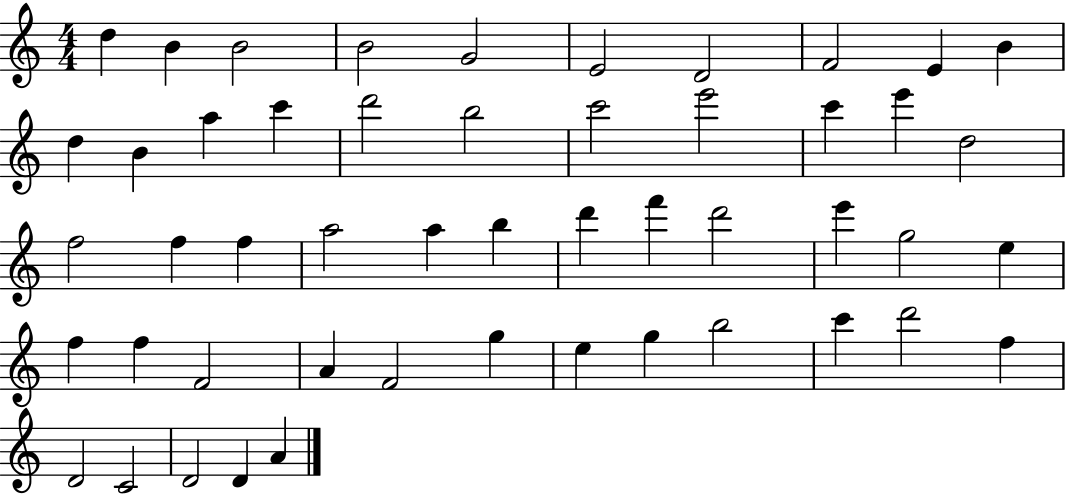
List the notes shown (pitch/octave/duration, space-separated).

D5/q B4/q B4/h B4/h G4/h E4/h D4/h F4/h E4/q B4/q D5/q B4/q A5/q C6/q D6/h B5/h C6/h E6/h C6/q E6/q D5/h F5/h F5/q F5/q A5/h A5/q B5/q D6/q F6/q D6/h E6/q G5/h E5/q F5/q F5/q F4/h A4/q F4/h G5/q E5/q G5/q B5/h C6/q D6/h F5/q D4/h C4/h D4/h D4/q A4/q